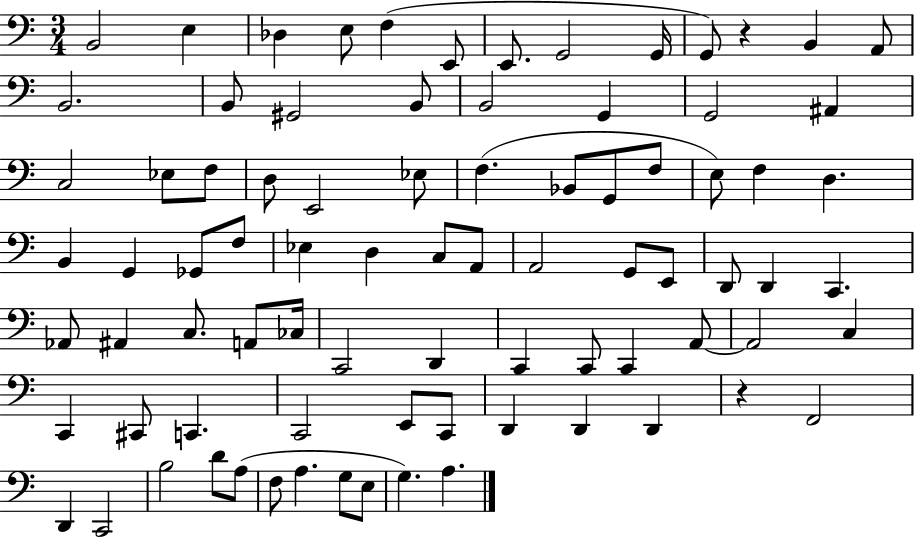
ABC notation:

X:1
T:
M:3/4
L:1/8
K:C clef=bass
B,,4 E,2 | _D,2 E, (F,2 E,, | E,,3/2 G,,4 G,,/2 | G,,) z2 B,,2 A,, |
B,,6 | B,, ^G,,4 B,, | B,,4 G,,2 | G,,4 ^A,,2 |
C,4 _E, F, | D, E,,4 _E, | (F,3 _B,, G,, F, | E,) F,2 D,3 |
B,,2 G,,2 _G,, F, | _E,2 D,2 C, A,, | A,,4 G,, E,, | D,, D,,2 C,,3 |
_A,, ^A,,2 C,3/2 =A,, _C,/2 | C,,4 D,,2 | C,,2 C,, C,,2 A,,- | A,,4 C,2 |
C,,2 ^C,, =C,,3 | C,,4 E,, C,, | D,,2 D,,2 D,,2 | z2 F,,4 |
D,,2 C,,4 | B,4 D (A, | F, A,3 G, E, | G,3) A,3 |]